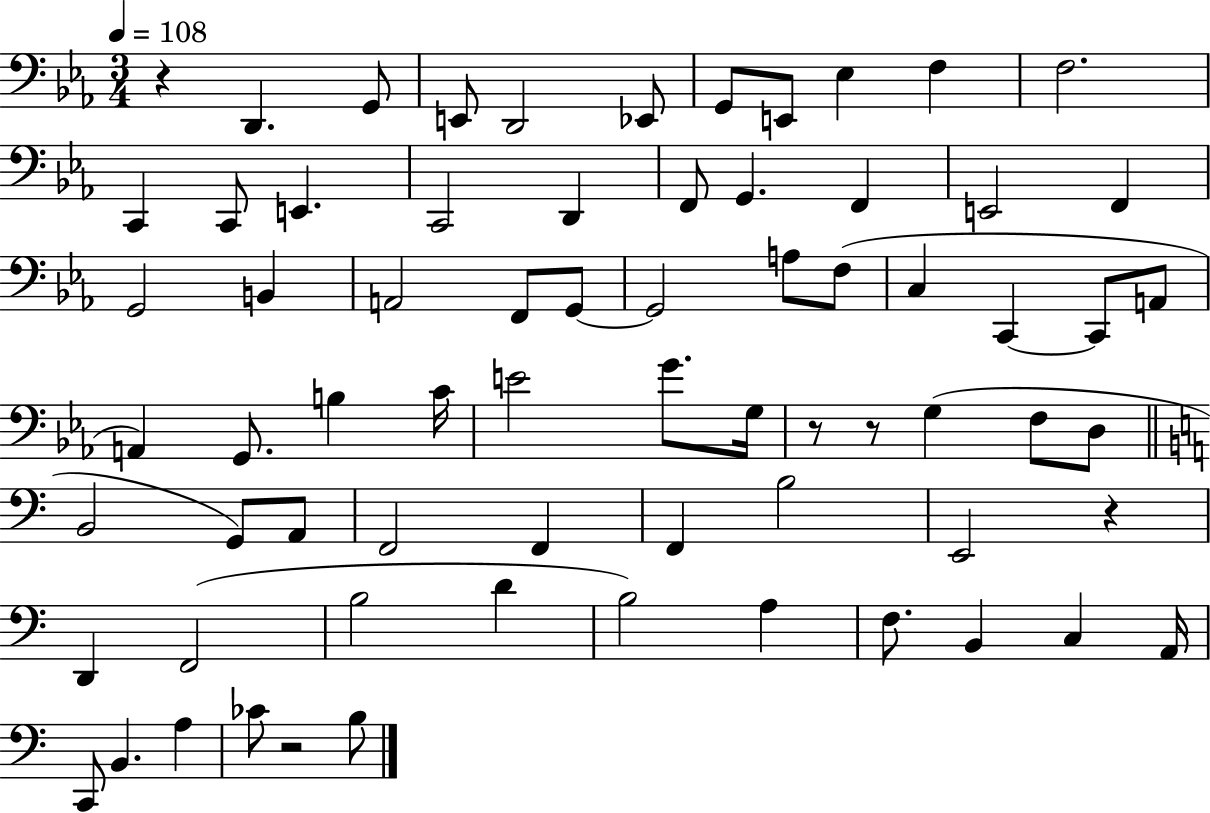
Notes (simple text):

R/q D2/q. G2/e E2/e D2/h Eb2/e G2/e E2/e Eb3/q F3/q F3/h. C2/q C2/e E2/q. C2/h D2/q F2/e G2/q. F2/q E2/h F2/q G2/h B2/q A2/h F2/e G2/e G2/h A3/e F3/e C3/q C2/q C2/e A2/e A2/q G2/e. B3/q C4/s E4/h G4/e. G3/s R/e R/e G3/q F3/e D3/e B2/h G2/e A2/e F2/h F2/q F2/q B3/h E2/h R/q D2/q F2/h B3/h D4/q B3/h A3/q F3/e. B2/q C3/q A2/s C2/e B2/q. A3/q Cb4/e R/h B3/e